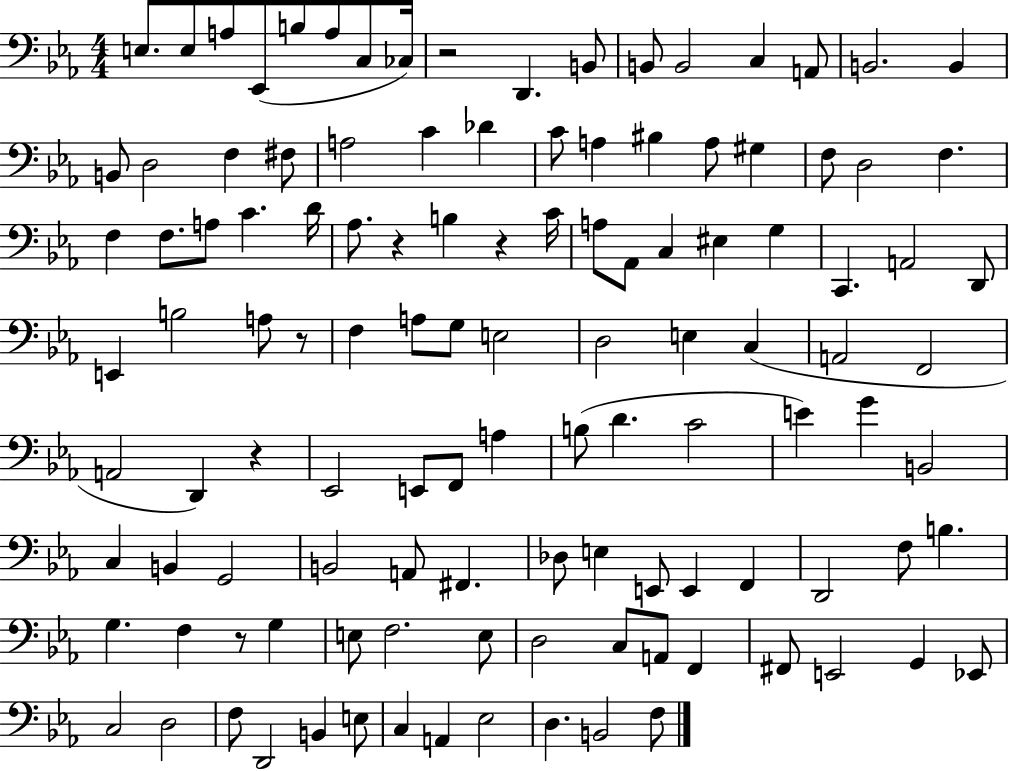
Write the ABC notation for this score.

X:1
T:
M:4/4
L:1/8
K:Eb clef=bass
=E,3/2 =E, =A, (_E,, =B, =A, C, _C,/2) | z4 D,,3 =B,, | =B,, =B,,4 C,2 =A,, | =B,,6 =B,,2 |
=B,, D,4 F,2 ^F, | =A,4 C2 _D2 | C =A,2 ^B,2 =A, ^G,2 | F, D,4 F,3 |
F,2 F,3/2 =A, C3 D/2 | A,3/2 z2 =B,2 z2 C/2 | =A, _A,, C,2 ^E,2 G,2 | C,,3 =A,,4 D,, |
=E,,2 =B,4 =A, z | F,2 =A, G, =E,4 | D,4 =E,2 (C,2 | =A,,4 F,,4 |
=A,,4 D,,2) z2 | E,,4 =E,, F,, =A,2 | (=B, D3 C4 | =E2) G2 =B,,4 |
C,2 =B,,2 G,,4 | =B,,4 =A,, ^F,,3 | _D, =E,2 =E,, =E,,2 F,,2 | D,,4 F, =B,3 |
G,3 F,2 z G,2 | =E, F,6 =E, | D,4 C, =A,, F,,2 | ^F,, =E,,4 G,,2 _E,, |
C,4 D,4 | F, D,,4 =B,,2 =E, | C,2 =A,,2 E,4 | D,3 =B,,4 F, |]